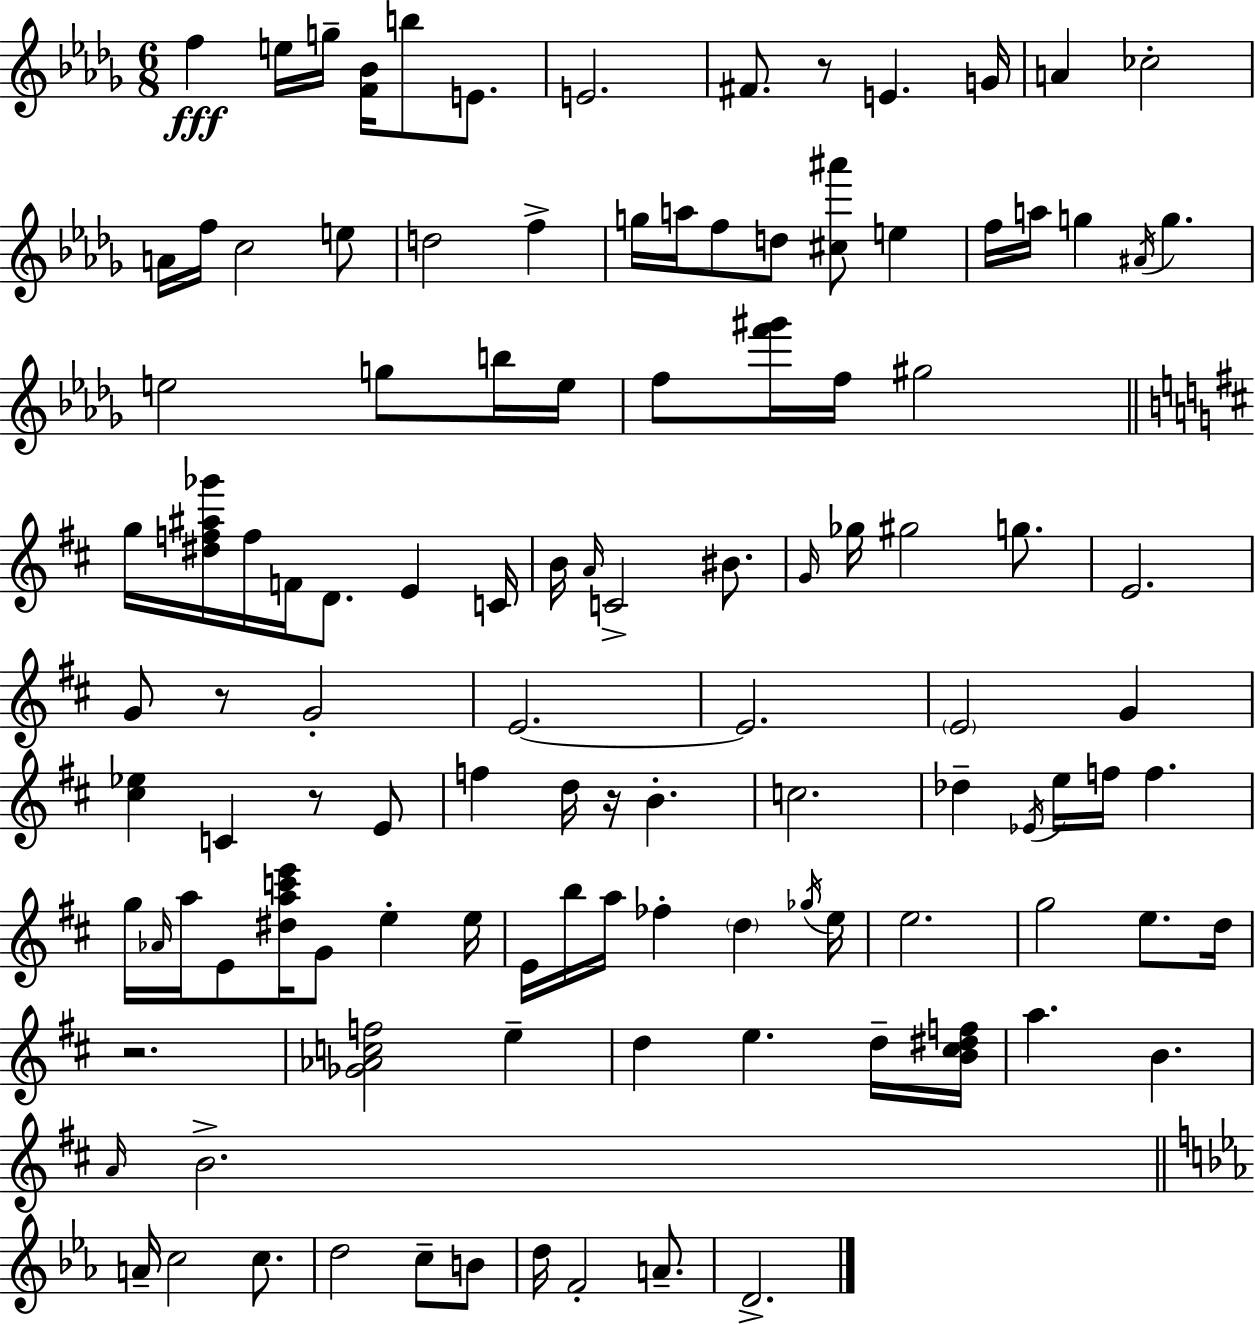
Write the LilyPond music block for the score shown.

{
  \clef treble
  \numericTimeSignature
  \time 6/8
  \key bes \minor
  f''4\fff e''16 g''16-- <f' bes'>16 b''8 e'8. | e'2. | fis'8. r8 e'4. g'16 | a'4 ces''2-. | \break a'16 f''16 c''2 e''8 | d''2 f''4-> | g''16 a''16 f''8 d''8 <cis'' ais'''>8 e''4 | f''16 a''16 g''4 \acciaccatura { ais'16 } g''4. | \break e''2 g''8 b''16 e''16 | f''8 <f''' gis'''>16 f''16 gis''2 | \bar "||" \break \key b \minor g''16 <dis'' f'' ais'' ges'''>16 f''16 f'16 d'8. e'4 c'16 | b'16 \grace { a'16 } c'2-> bis'8. | \grace { g'16 } ges''16 gis''2 g''8. | e'2. | \break g'8 r8 g'2-. | e'2.~ | e'2. | \parenthesize e'2 g'4 | \break <cis'' ees''>4 c'4 r8 e'8 | f''4 d''16 r16 b'4.-. | c''2. | des''4-- \acciaccatura { ees'16 } e''16 f''16 f''4. | \break g''16 \grace { aes'16 } a''16 e'8 <dis'' a'' c''' e'''>16 g'8 e''4-. e''16 | e'16 b''16 a''16 fes''4-. \parenthesize d''4 \acciaccatura { ges''16 } e''16 | e''2. | g''2 e''8. d''16 | \break r2. | <ges' aes' c'' f''>2 e''4-- | d''4 e''4. d''16-- <b' cis'' dis'' f''>16 | a''4. b'4. | \break \grace { a'16 } b'2.-> | \bar "||" \break \key ees \major a'16-- c''2 c''8. | d''2 c''8-- b'8 | d''16 f'2-. a'8.-- | d'2.-> | \break \bar "|."
}